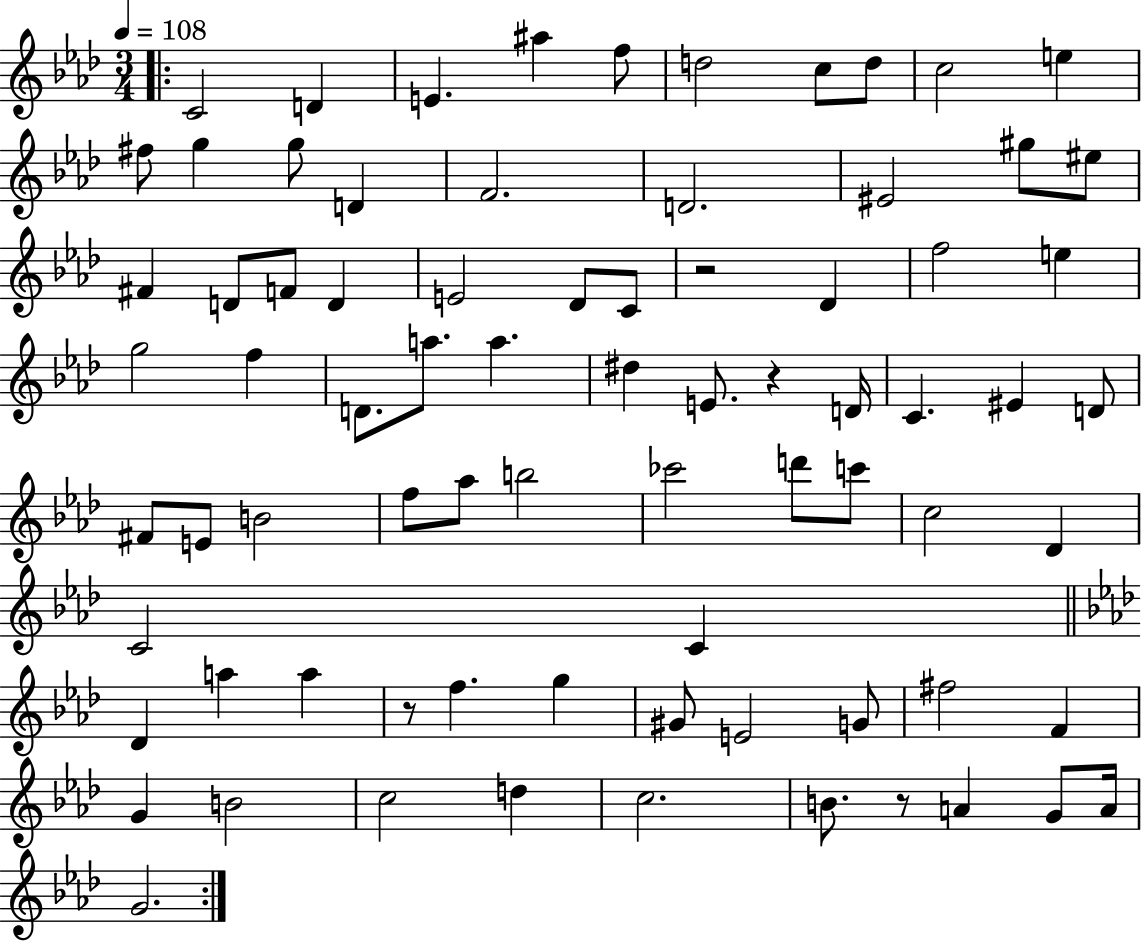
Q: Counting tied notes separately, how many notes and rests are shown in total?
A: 77